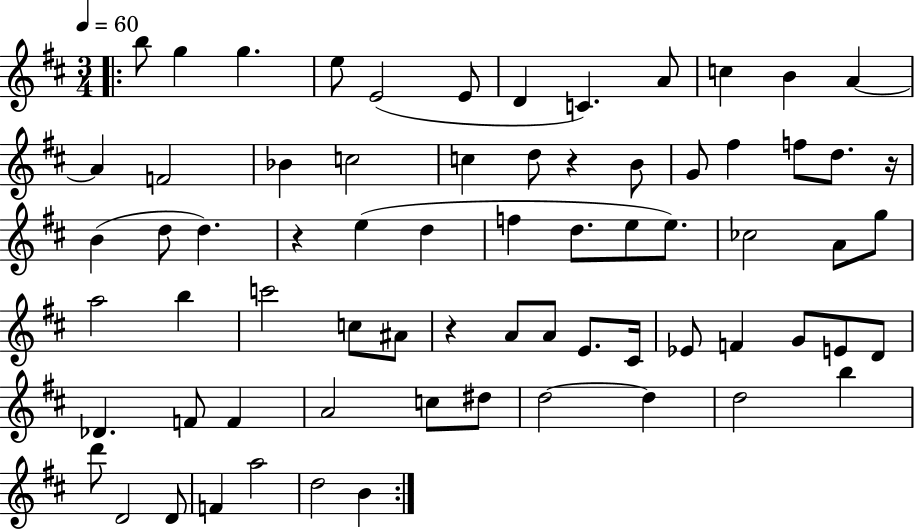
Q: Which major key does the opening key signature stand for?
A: D major